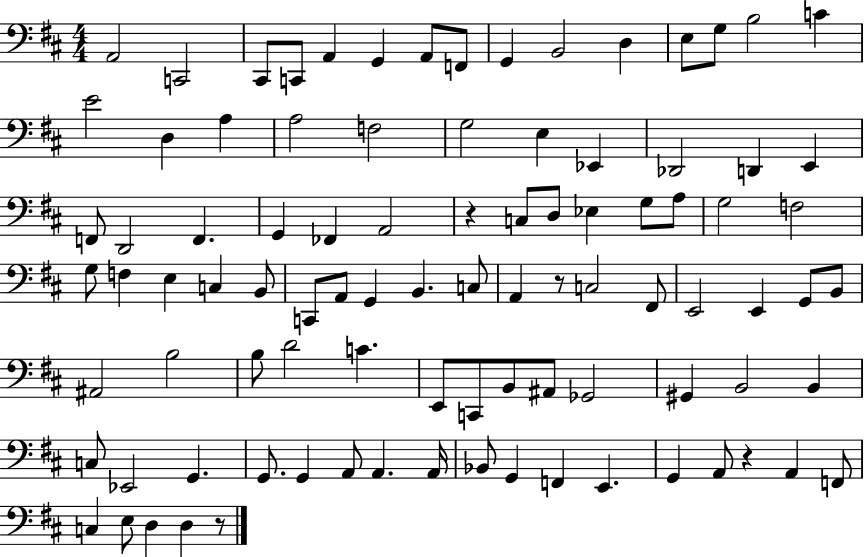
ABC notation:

X:1
T:
M:4/4
L:1/8
K:D clef=bass
A,,4 =C,,4 | C,, =C,, A,,2 G,,2 A,, =F,, | G,,2 B,,4 D,2 | E, G, B,4 =C2 |
E4 D,2 A,2 | A,4 =F,4 | G,4 E,2 _E,,2 | _D,,4 =D,,2 E,,2 |
=F,, D,,4 =F,,3 | G,,2 _F,,2 A,,4 | z2 =C, D, _E,2 G, A, | G,4 =F,4 |
G, =F,2 E,2 =C,2 B,, | =C,, A,, G,,2 B,,3 =C, | A,,2 z =C,4 F,, | E,,4 E,,2 G,, B,, |
^A,,4 B,4 | B, D4 =C3 | E,, =C,, B,, ^A,, _G,,4 | ^G,,2 B,,4 B,,2 |
=C, _E,,4 G,,3 | G,,3/2 G,,2 A,, A,,3 A,,/2 | _B,, G,,2 =F,,2 E,,3 | G,,2 A,, z2 A,,2 =F,, |
=C,2 E, D,2 D,2 z |]